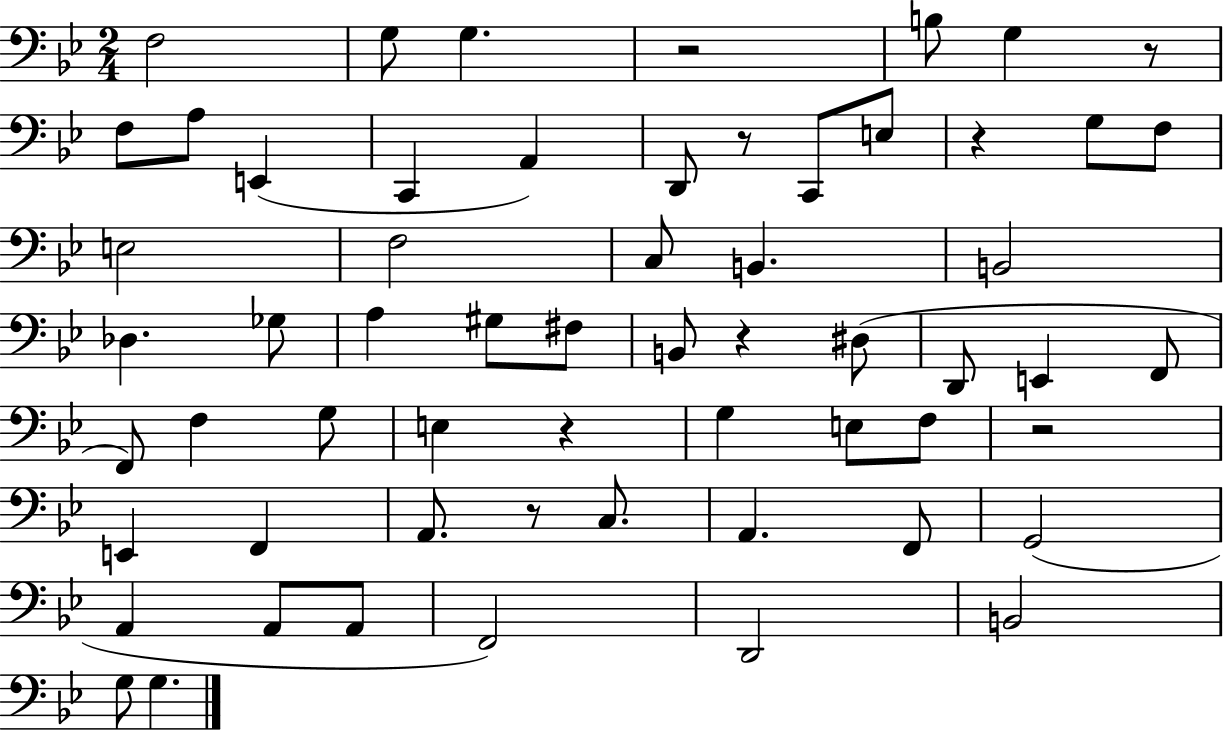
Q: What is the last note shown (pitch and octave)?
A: G3